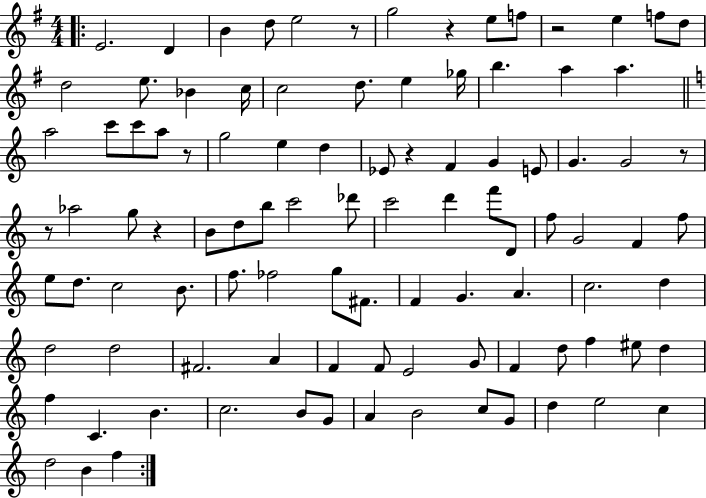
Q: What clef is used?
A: treble